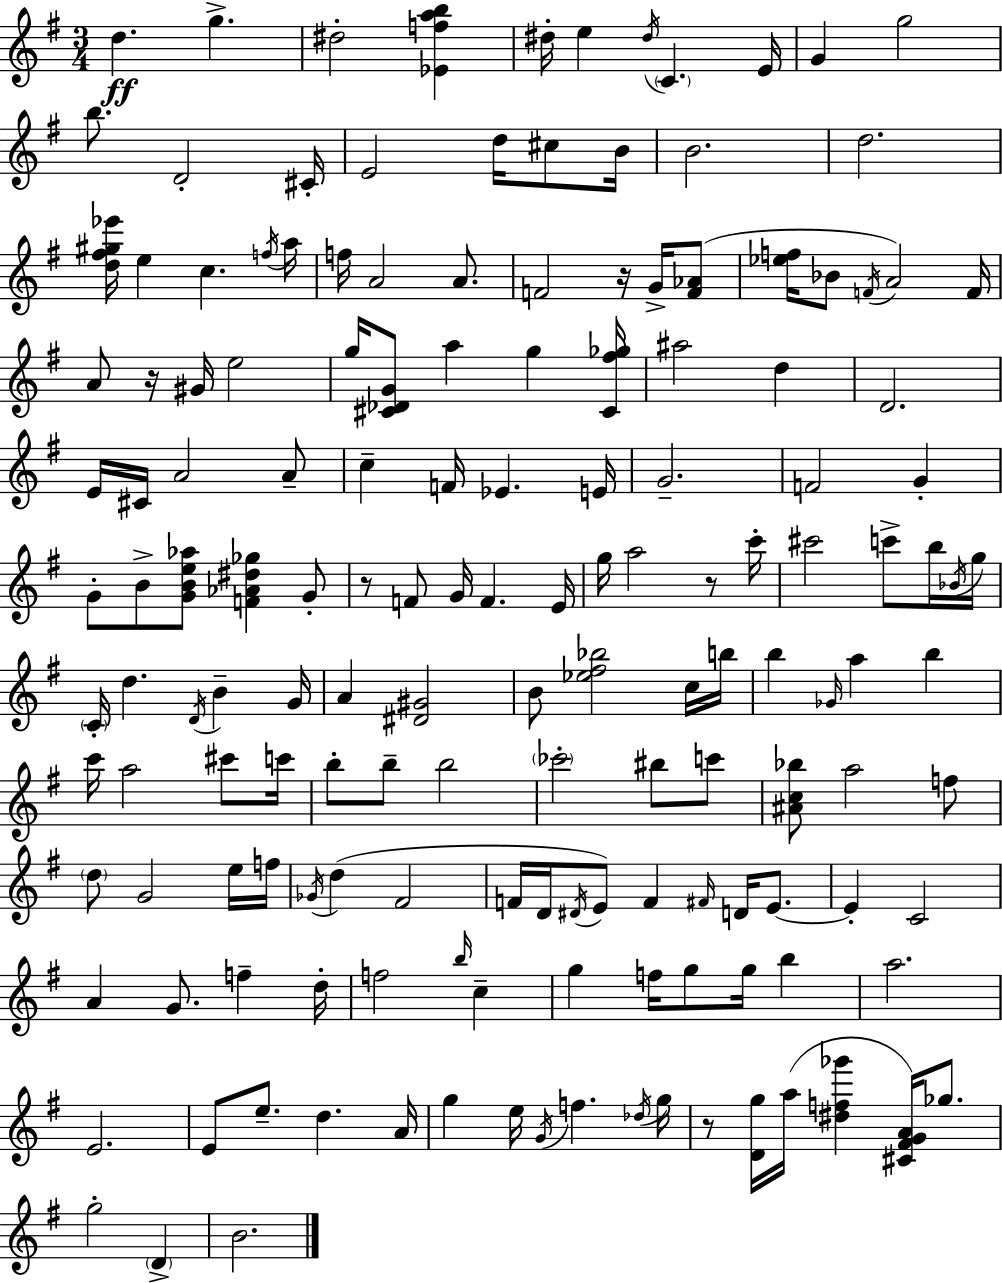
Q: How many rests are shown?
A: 5